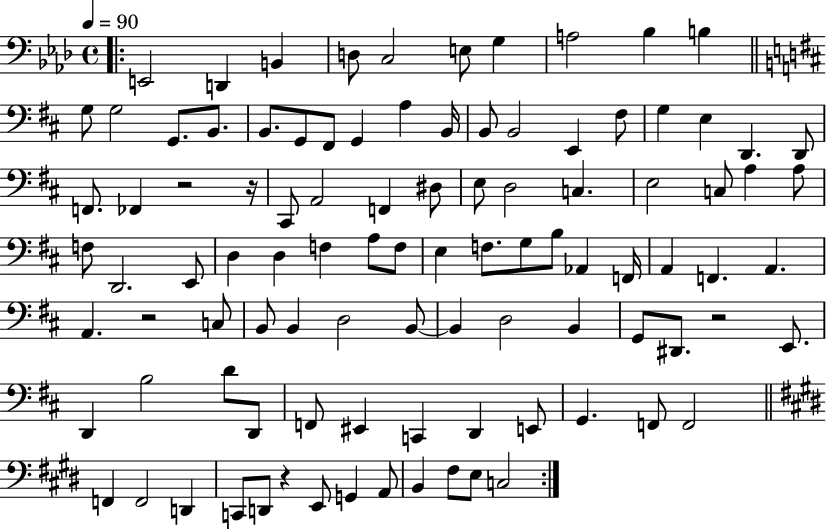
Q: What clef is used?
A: bass